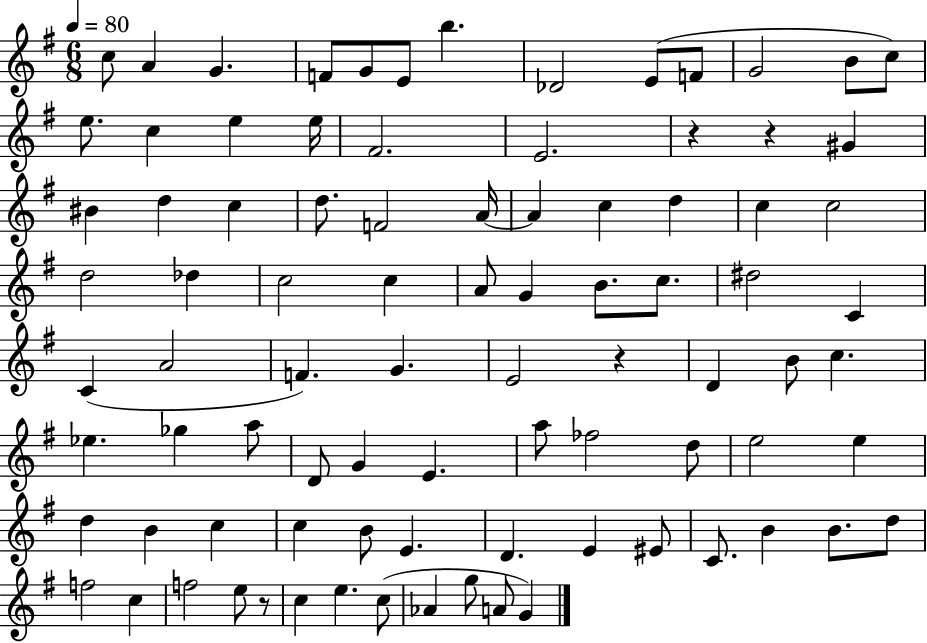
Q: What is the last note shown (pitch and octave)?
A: G4